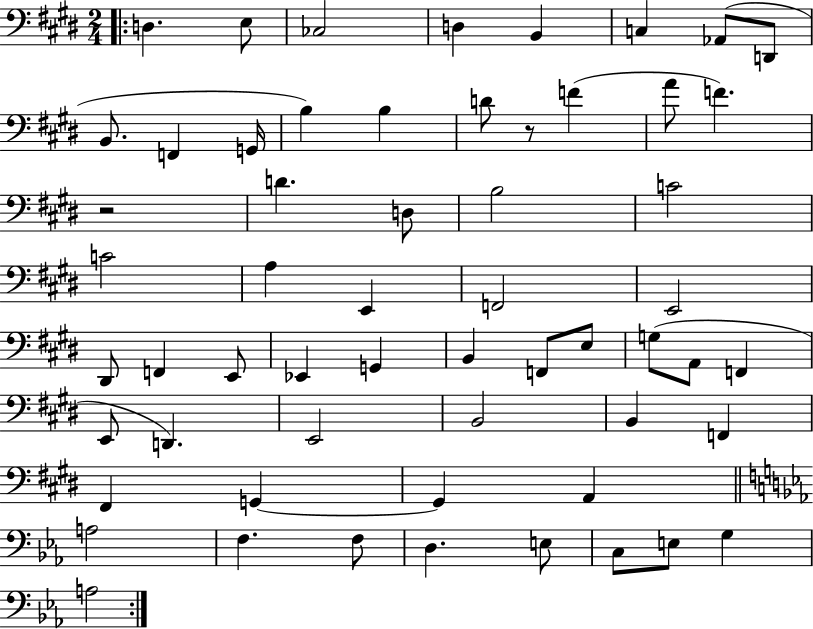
X:1
T:
M:2/4
L:1/8
K:E clef=bass
|: =D,3 E, | _C,4 | =D,2 B,,2 | =C,2 (_A,, =D,, |
B,,3/2 =F,,2 =G,,/2 | B,2) B,2 | =D z (=F2 | A =F3) |
z4 | =D3 =D, | B,4 | =C4 |
=C4 | A,2 E,,2 | =F,,4 | E,,4 |
D,, =F,,2 E,, | _E,,2 =G,,2 | B,,2 =F,, E, | (=G, A,, =F,,2 |
E,, =D,,3) | E,,4 | B,,4 | B,,2 =F,,2 |
F,,2 =G,,2- | =G,,2 A,,2 ||
K:Eb clef=bass
=A,4 | F,3 F, | D,3 =E, | C, =E, G,2 |
=A,4 :|